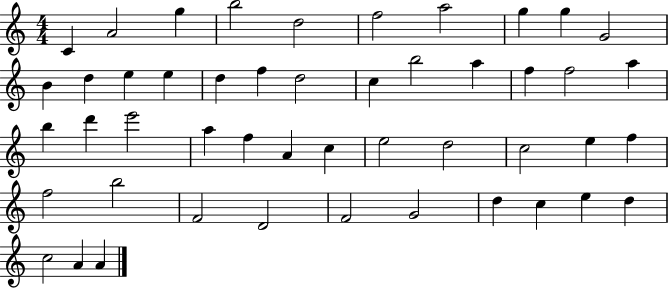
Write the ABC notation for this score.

X:1
T:
M:4/4
L:1/8
K:C
C2 A4 g2 | b4 d4 | f4 a4 | g2 g2 G4 |
B2 d2 e2 e2 | d2 f2 d4 | c2 b4 a2 | f2 f4 a2 |
b2 d'2 e'4 | a2 f2 A2 c2 | e4 d4 | c4 e2 f2 |
f4 b4 | F4 D4 | F4 G4 | d2 c2 e2 d2 |
c4 A2 A2 |]